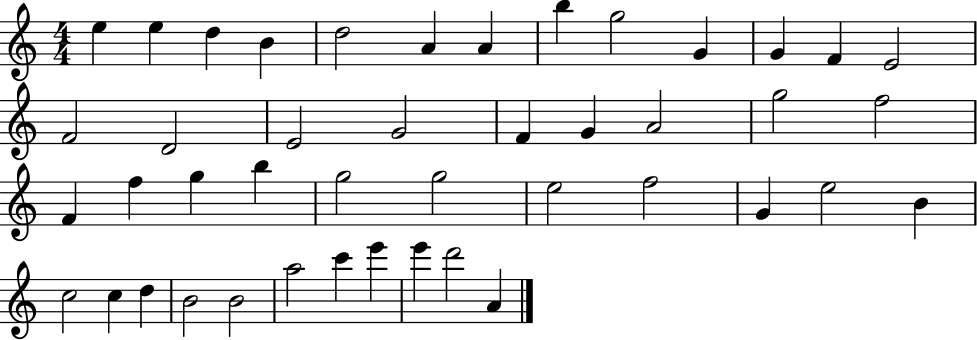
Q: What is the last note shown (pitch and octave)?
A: A4